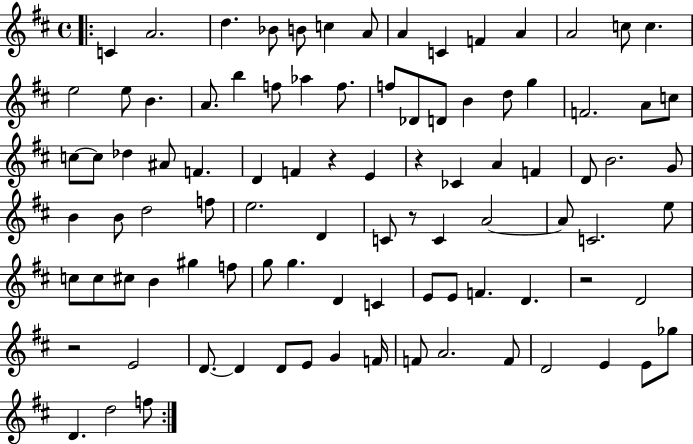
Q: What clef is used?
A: treble